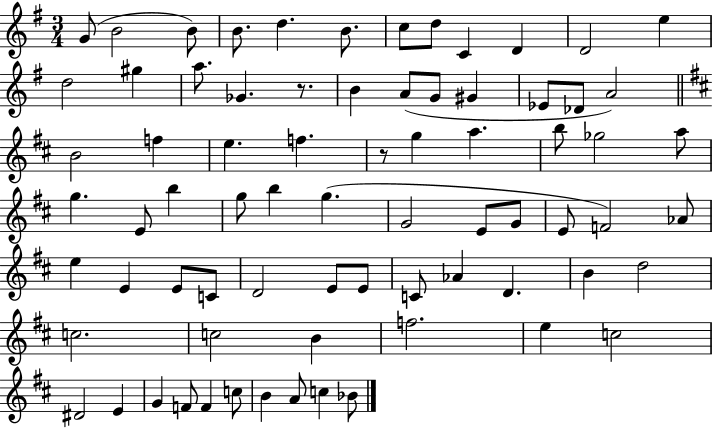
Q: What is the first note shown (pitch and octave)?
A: G4